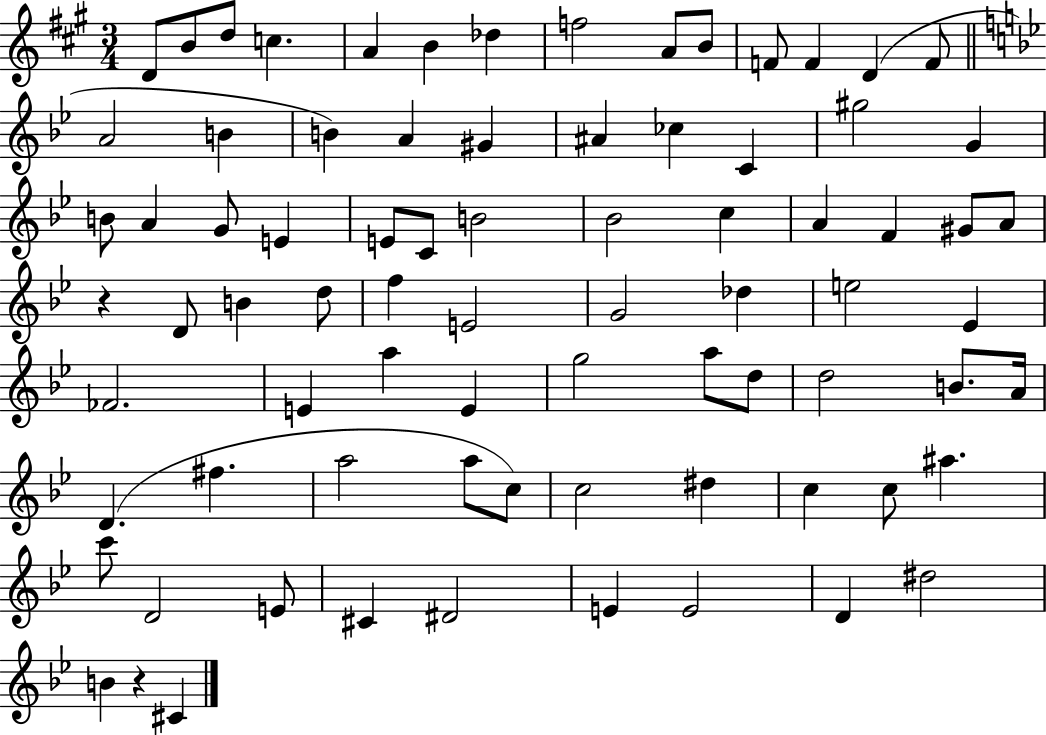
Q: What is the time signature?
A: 3/4